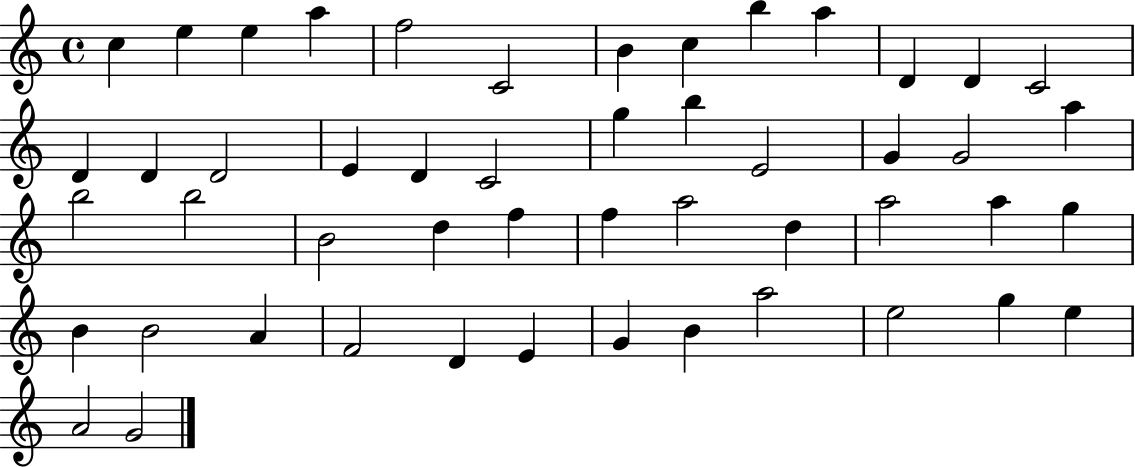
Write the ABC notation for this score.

X:1
T:
M:C
L:1/8
K:C
c2 e2 e2 a2 | f4 C4 | B2 c2 b2 a2 | D2 D2 C4 |
D2 D2 D4 | E2 D2 C4 | g2 b2 E4 | G2 G4 a2 |
b4 b4 | B4 d2 f2 | f2 a4 d2 | a4 a2 g2 |
B2 B4 A2 | F4 D2 E2 | G2 B2 a4 | e4 g2 e2 |
A4 G4 |]